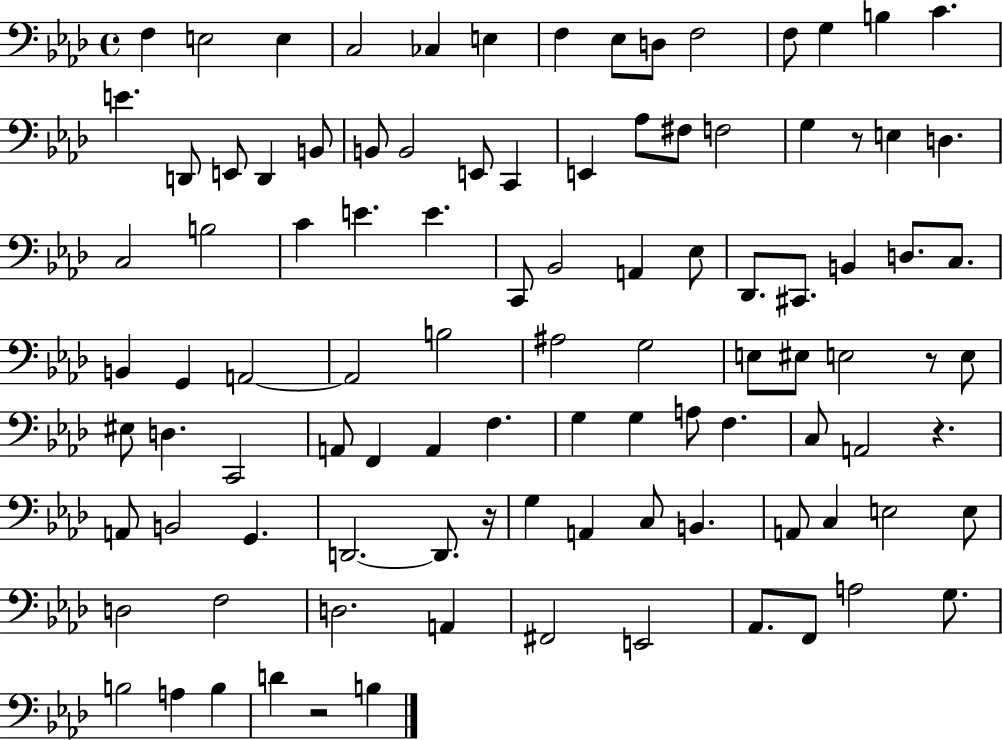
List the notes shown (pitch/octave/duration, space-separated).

F3/q E3/h E3/q C3/h Cb3/q E3/q F3/q Eb3/e D3/e F3/h F3/e G3/q B3/q C4/q. E4/q. D2/e E2/e D2/q B2/e B2/e B2/h E2/e C2/q E2/q Ab3/e F#3/e F3/h G3/q R/e E3/q D3/q. C3/h B3/h C4/q E4/q. E4/q. C2/e Bb2/h A2/q Eb3/e Db2/e. C#2/e. B2/q D3/e. C3/e. B2/q G2/q A2/h A2/h B3/h A#3/h G3/h E3/e E#3/e E3/h R/e E3/e E#3/e D3/q. C2/h A2/e F2/q A2/q F3/q. G3/q G3/q A3/e F3/q. C3/e A2/h R/q. A2/e B2/h G2/q. D2/h. D2/e. R/s G3/q A2/q C3/e B2/q. A2/e C3/q E3/h E3/e D3/h F3/h D3/h. A2/q F#2/h E2/h Ab2/e. F2/e A3/h G3/e. B3/h A3/q B3/q D4/q R/h B3/q